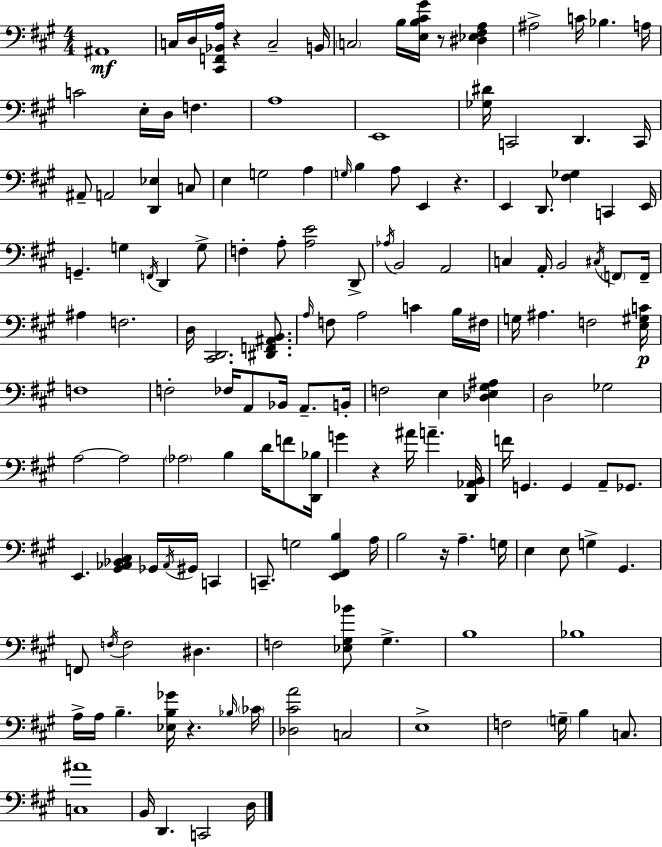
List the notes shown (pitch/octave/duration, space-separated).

A#2/w C3/s D3/s [C#2,F2,Bb2,A3]/s R/q C3/h B2/s C3/h B3/s [E3,B3,C#4,G#4]/s R/e [D#3,Eb3,F#3,A3]/q A#3/h C4/s Bb3/q. A3/s C4/h E3/s D3/s F3/q. A3/w E2/w [Gb3,D#4]/s C2/h D2/q. C2/s A#2/e A2/h [D2,Eb3]/q C3/e E3/q G3/h A3/q {G3/s} B3/q A3/e E2/q R/q. E2/q D2/e. [F#3,Gb3]/q C2/q E2/s G2/q. G3/q {F2/s} D2/q G3/e F3/q A3/e [A3,E4]/h D2/e {Ab3/s} B2/h A2/h C3/q A2/s B2/h {C#3/s} F2/e F2/s A#3/q F3/h. D3/s [C#2,D2]/h. [D#2,F2,A#2,B2]/e. {A3/s} F3/e A3/h C4/q B3/s F#3/s G3/s A#3/q. F3/h [E3,G#3,C4]/s F3/w F3/h Fb3/s A2/e Bb2/s A2/e. B2/s F3/h E3/q [Db3,E3,G#3,A#3]/q D3/h Gb3/h A3/h A3/h Ab3/h B3/q D4/s F4/e [D2,Bb3]/s G4/q R/q A#4/s A4/q. [D2,Ab2,B2]/s F4/s G2/q. G2/q A2/e Gb2/e. E2/q. [G#2,Ab2,Bb2,C#3]/q Gb2/s {Ab2/s} G#2/s C2/q C2/e. G3/h [E2,F#2,B3]/q A3/s B3/h R/s A3/q. G3/s E3/q E3/e G3/q G#2/q. F2/e {F3/s} F3/h D#3/q. F3/h [Eb3,G#3,Bb4]/e G#3/q. B3/w Bb3/w A3/s A3/s B3/q. [Eb3,B3,Gb4]/s R/q. {Bb3/s} Cb4/s [Db3,C#4,A4]/h C3/h E3/w F3/h G3/s B3/q C3/e. [C3,A#4]/w B2/s D2/q. C2/h D3/s